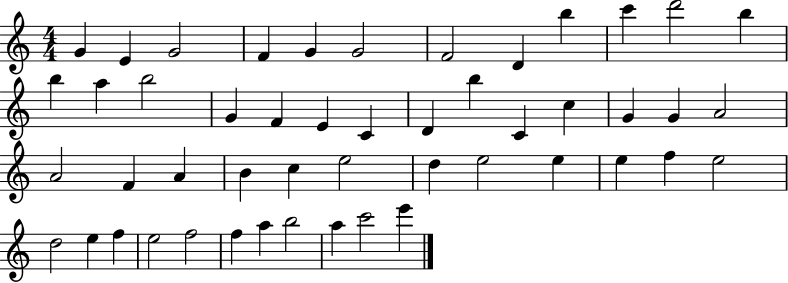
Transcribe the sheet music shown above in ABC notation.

X:1
T:
M:4/4
L:1/8
K:C
G2 E2 G4 | F2 G2 G4 | F4 D2 b2 | c'2 d'4 b2 |
b2 a2 b4 | G2 F2 E2 C2 | D2 b2 C2 c2 | G2 G2 A4 |
A4 F2 A2 | B2 c2 e4 | d2 e4 e2 | e2 f2 e4 |
d4 e2 f2 | e4 f4 | f2 a2 b4 | a2 c'4 e'2 |]